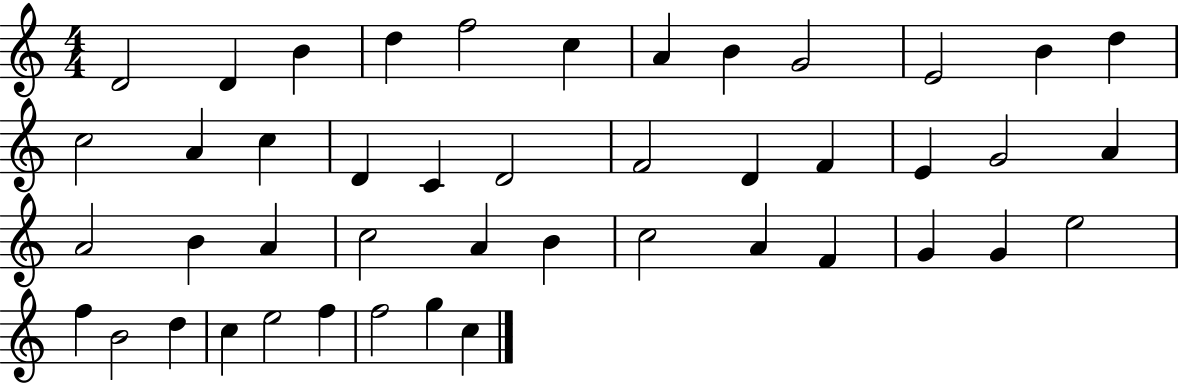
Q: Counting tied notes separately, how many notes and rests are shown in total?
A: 45